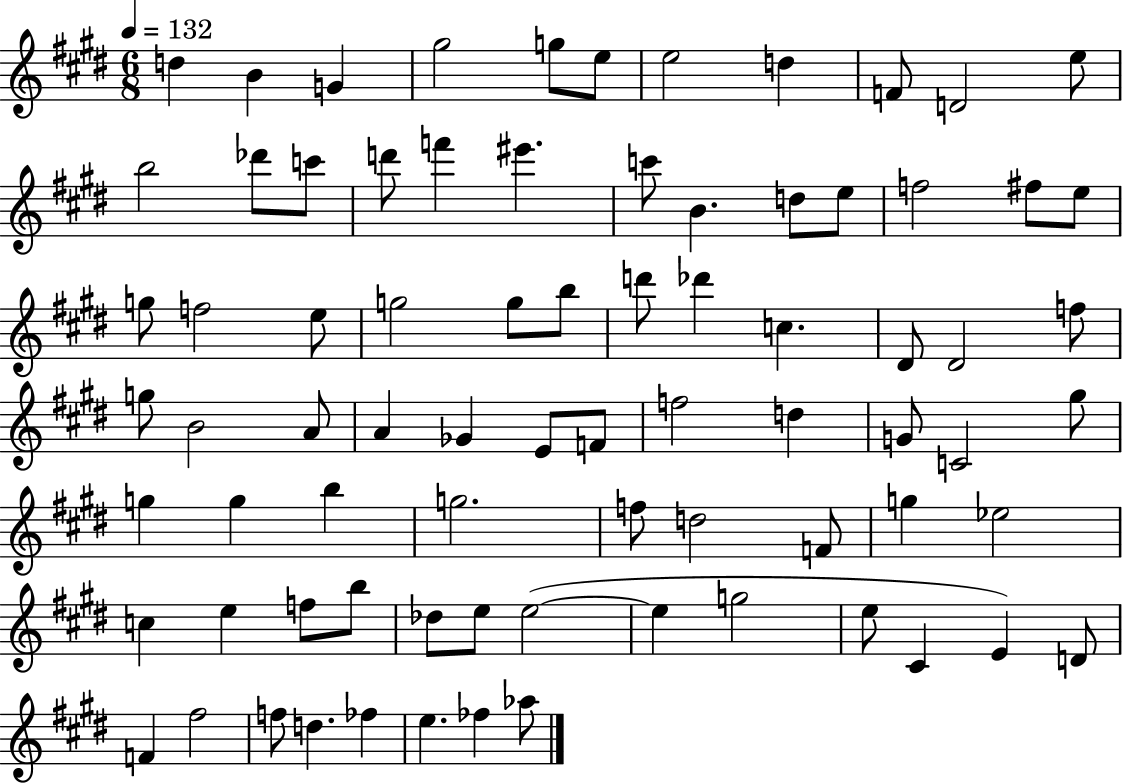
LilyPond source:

{
  \clef treble
  \numericTimeSignature
  \time 6/8
  \key e \major
  \tempo 4 = 132
  d''4 b'4 g'4 | gis''2 g''8 e''8 | e''2 d''4 | f'8 d'2 e''8 | \break b''2 des'''8 c'''8 | d'''8 f'''4 eis'''4. | c'''8 b'4. d''8 e''8 | f''2 fis''8 e''8 | \break g''8 f''2 e''8 | g''2 g''8 b''8 | d'''8 des'''4 c''4. | dis'8 dis'2 f''8 | \break g''8 b'2 a'8 | a'4 ges'4 e'8 f'8 | f''2 d''4 | g'8 c'2 gis''8 | \break g''4 g''4 b''4 | g''2. | f''8 d''2 f'8 | g''4 ees''2 | \break c''4 e''4 f''8 b''8 | des''8 e''8 e''2~( | e''4 g''2 | e''8 cis'4 e'4) d'8 | \break f'4 fis''2 | f''8 d''4. fes''4 | e''4. fes''4 aes''8 | \bar "|."
}